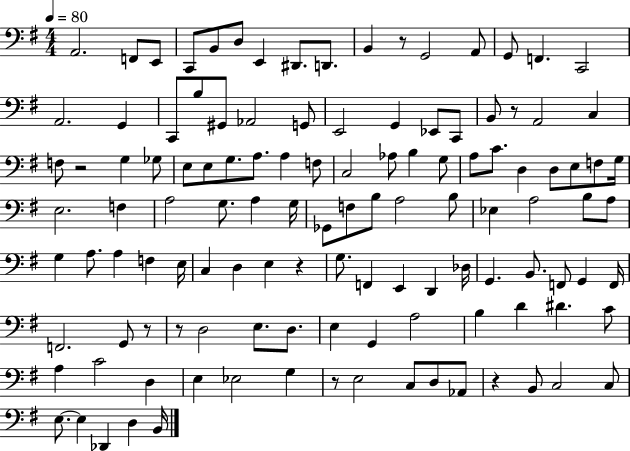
X:1
T:
M:4/4
L:1/8
Q:1/4=80
K:G clef=bass
A,,6 =F,, E,, | C,, B,, D, E,,2 ^D,,3/2 =D,,3/2 | B,,2 z G,,4 A,, | G,, =F,,3 C,,4 |
A,,6 G,,2 | C,, B, ^G,, _A,,4 =G,, | E,,4 G,,2 _E,, C,, | B,, z A,,4 C,2 |
=F, z4 G,2 _G, | E, E, G,3/2 A,3/2 A,2 =F, | C,4 _A, B,2 G, | A, C3/2 D,2 D, E, =F, G,/2 |
E,6 =F,2 | A,4 G,3/2 A,2 G,/2 | _G,, =F, B, A,4 B, | _E,2 A,4 B, A, |
G,2 A,3/2 A,2 =F,2 E,/2 | C,2 D,2 E,2 z2 | G,3/2 =F,,2 E,,2 D,,2 _D,/2 | G,,3 B,,3/2 =F,, G,,2 =F,,/2 |
=F,,6 G,, z | z D,4 E,3/2 D,3/2 | E,2 G,,2 A,4 | B,2 D2 ^D3 C |
A,2 C4 D,2 | E,2 _E,4 G,2 | z E,4 C, D, _A,, | z2 B,, C,4 C, |
E,3/2- E,2 _D,,2 =D,2 B,,/2 |]